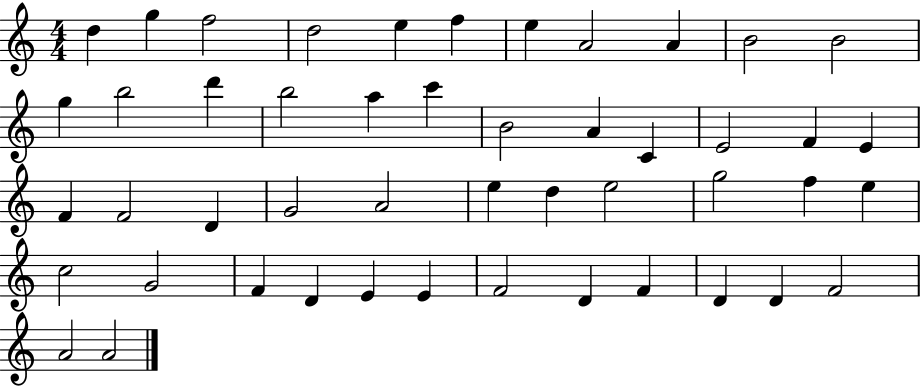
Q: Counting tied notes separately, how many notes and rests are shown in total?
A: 48